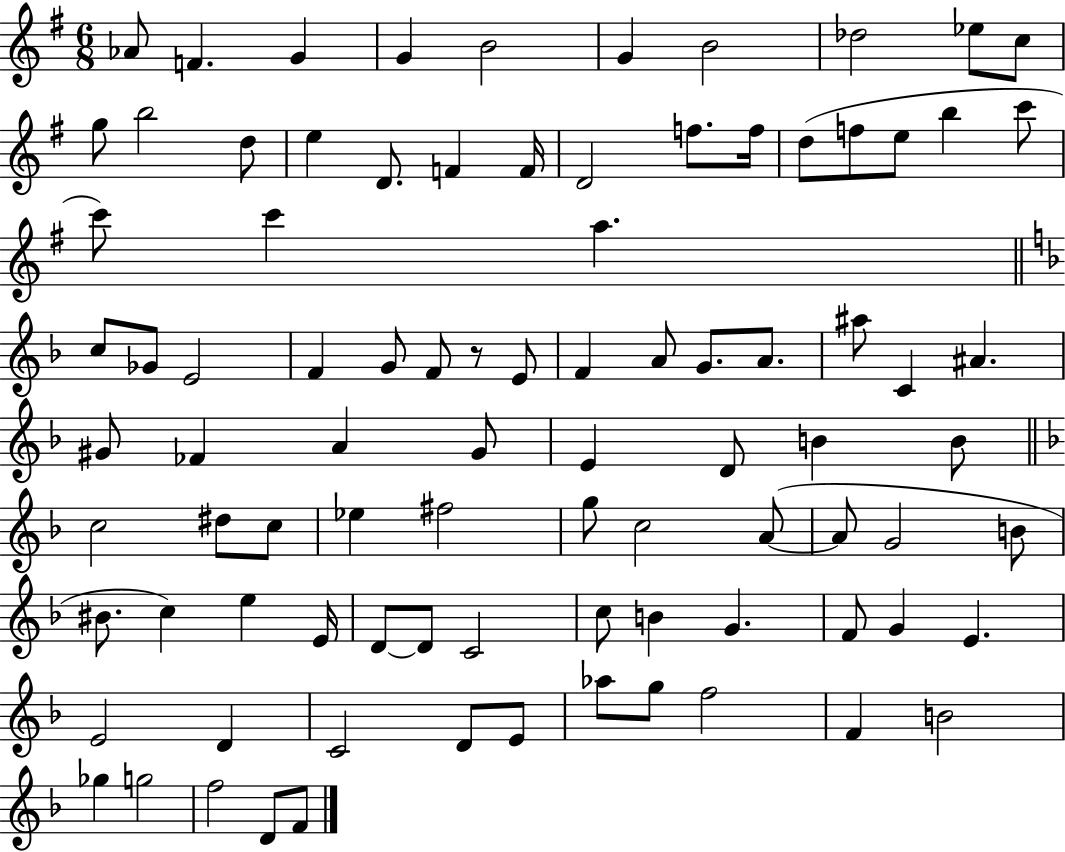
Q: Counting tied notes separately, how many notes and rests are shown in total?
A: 90